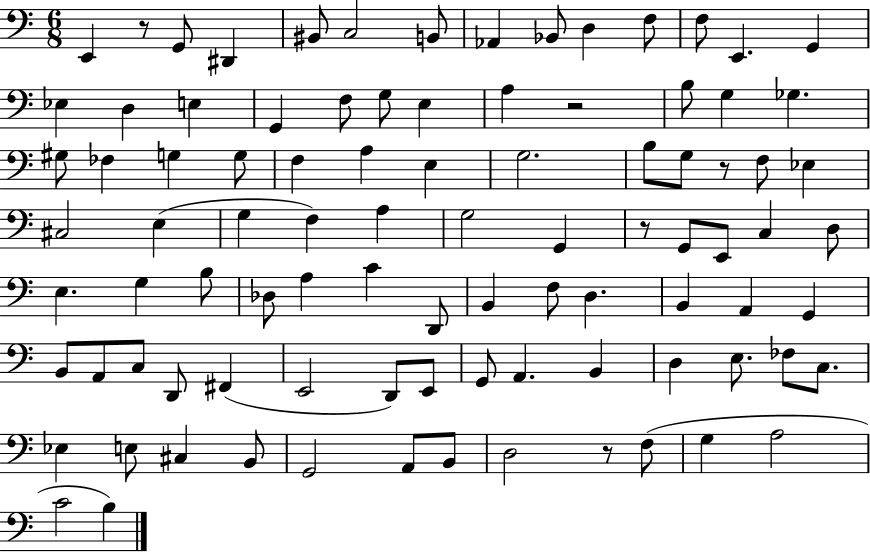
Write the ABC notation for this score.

X:1
T:
M:6/8
L:1/8
K:C clef=bass
E,,2 z G,, ^D,,2 | ^B,, C,4 =B,, | _A,,2 _B,, D,2 F, | F, E,,3 G,,2 |
_E,2 D,2 =E,2 | G,,2 F, G, E,2 | A,2 z4 | B, G,2 _G,3 |
^G, _F,2 =G,2 =G, | F,2 A,2 E,2 | G,6 | B, G, z F, _E,2 |
^C,4 (E,2 | G,2 F,2) A,2 | G,4 G,,2 | z G,, E,, C,2 D, |
E,3 G,2 B, | _D, A,2 C2 =D,, | B,,2 F, D,3 | B,,2 A,,2 G,,2 |
B,, A,, C, D,, (^F,,2 | E,,4 D,,) E,, | G,, A,,3 B,,2 | D,2 E,3/2 _F, C,3/2 |
_E,2 =E, ^C,2 B,, | G,,4 A,, B,, | D,4 z (F, | G,2 A,4 |
C4 B,2) |]